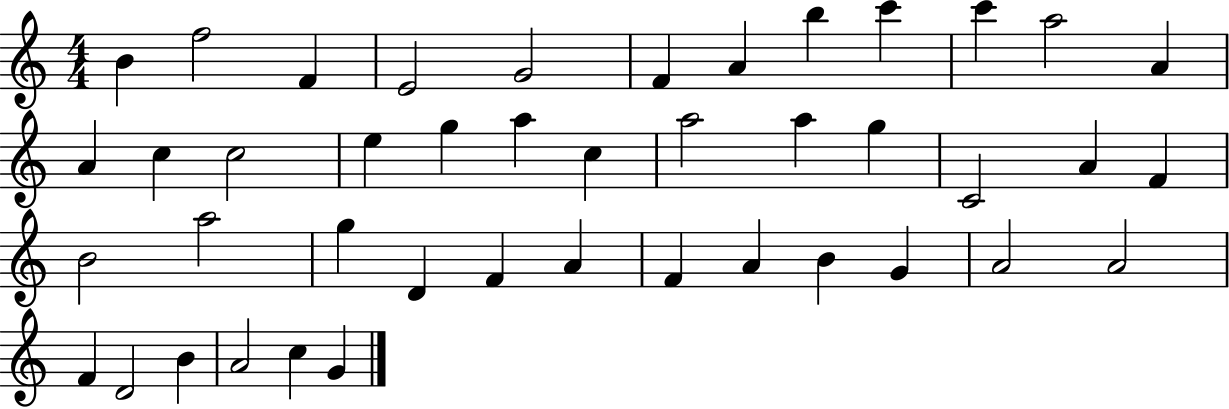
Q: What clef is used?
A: treble